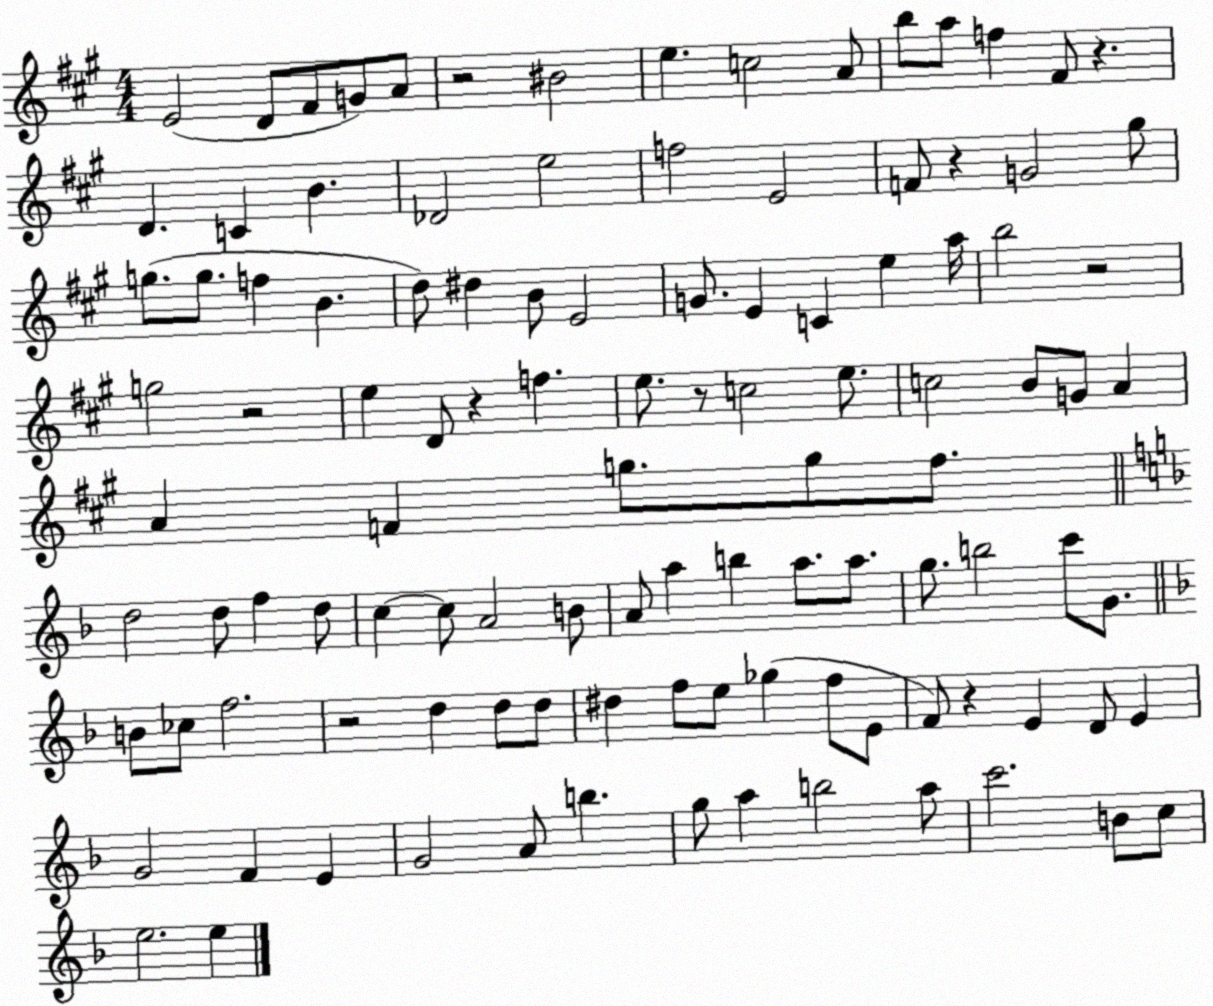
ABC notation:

X:1
T:
M:4/4
L:1/8
K:A
(E4 D F =G) A | z4 ^B4 | e3 =c4 A | b a =f2 ^F z3 |
D3 =C2 B3 | _D4 e4 | =f4 E4 | =F z2 =G4 ^g |
(=g3/2 =g3/2 =f2 B3 | d) ^d2 B E4 | =G3/2 E2 =C2 e2 a/2 | b4 z4 |
=g4 z4 | e2 D z2 =f3 | e3/2 z =c4 e3/2 | =c4 B =G A2 |
A2 =F2 =g3/2 =g ^f3/2 ||
K:F
d4 d f2 d | c2- c A4 =B | A a2 =b2 a3/2 a3/2 | g3/2 =b4 c' G3/2 ||
K:Dm
=B _c f6 | z4 d2 d d | ^d2 f e (_g2 f E | F) z2 E2 D E2 |
G4 F2 E2 | G4 A =b3 | g a2 =b4 a | c'6 =B c |
e6 e2 |]